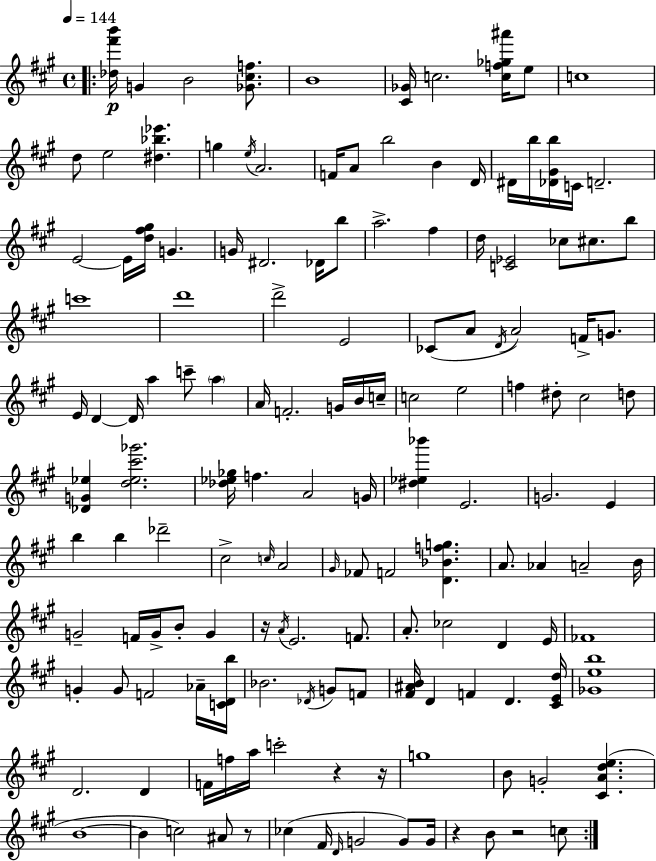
X:1
T:
M:C
L:1/8
Q:1/4=144
K:A
|: !p![_df'b']/2 =G2 B4 [_Gc=f]3/2 | B8 | [C_G]/2 =c6 [=c=f_g^a']/2 e | =c8 |
d e4 [^d_b_e']3 | =g2 {/e/2} A6 | =F/2 A b4 B2 D/2 | ^D/2 b/2 [_DGb]/2 =C/2 !tenuto!=D6 |
E4- E/2 [dfg]/2 =G3 | =G/2 ^D6 _D/2 b | !accent!a6 f2 | d/2 [=C_E]4 _c ^c3/2 b |
=c'8 | d'8 | !accent!d'4 E4 | (_C A {/D/2} A4) !accent!=F/2 =G3/2 |
E/2 D2- D/2 a2 !tenuto!=c' a2 | A/2 .=F6 =G/2 B/2 !tenuto!=c/2 | =c4 e4 | =f2 .^d c4 =d |
[_D=G_e]2 [=d_ec'_g']6 | [_d_e_g]/2 =f3 A4 =G/2 | [^d_e_b']2 =E6 | =G6 E2 |
b2 b2 !tenuto!_d'4 | !accent!c4 {=c/2} A4 | {G/2} _F =F4 [D_B=f=g]3 | A3/2 _A2 !tenuto!=A4 B/2 |
!tenuto!=G4 =F/2 !accent!=G/2 .B =G2 | z/2 {/A/2} E6 =F3/2 | .A3/2 _c4 D2 E/2 | _F8 |
.=G2 =G =F4 !tenuto!_A/2 [=CDb]/2 | _B6 {/_D/2} =G =F | [F^AB]/2 D2 =F2 D3 [CEd]/2 | [_Geb]8 |
D6 D2 | =F/2 =f/2 a/2 .=c'4 z2 z/2 | =g8 | B .=G4 ([CAde]3 |
B8- | B2 =c4) ^A z | (_c2 F/2 {D/2} =G4 =G) =G/2 | z2 B z4 =c :|